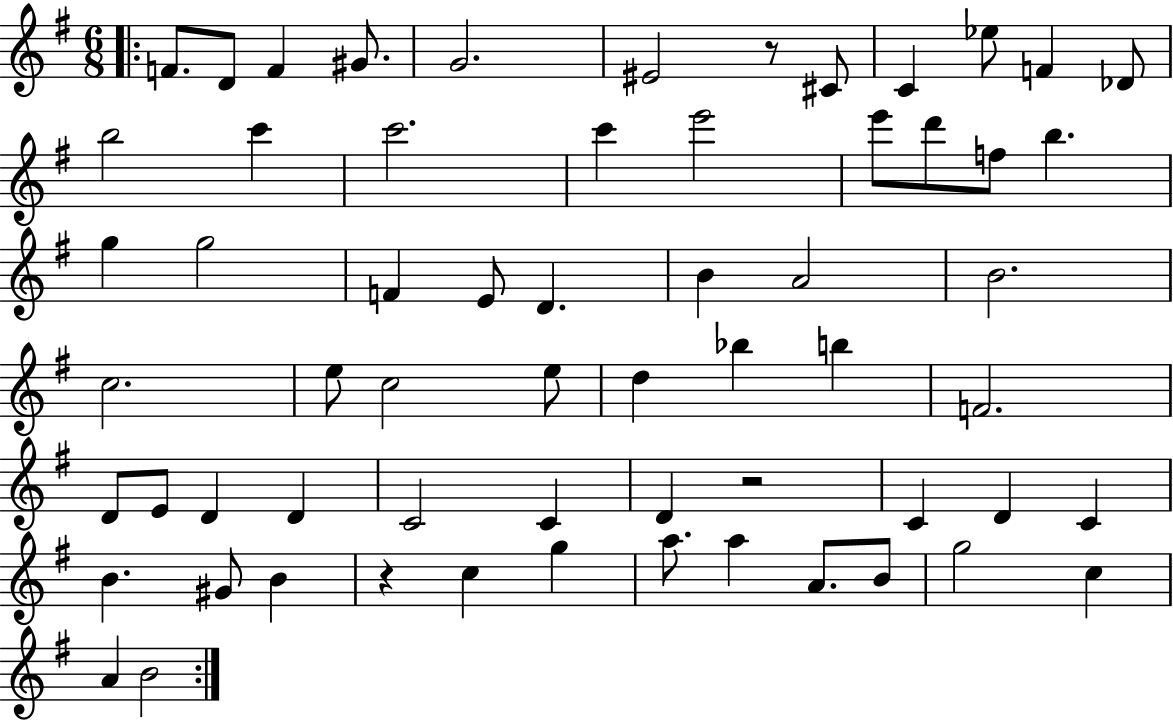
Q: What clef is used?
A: treble